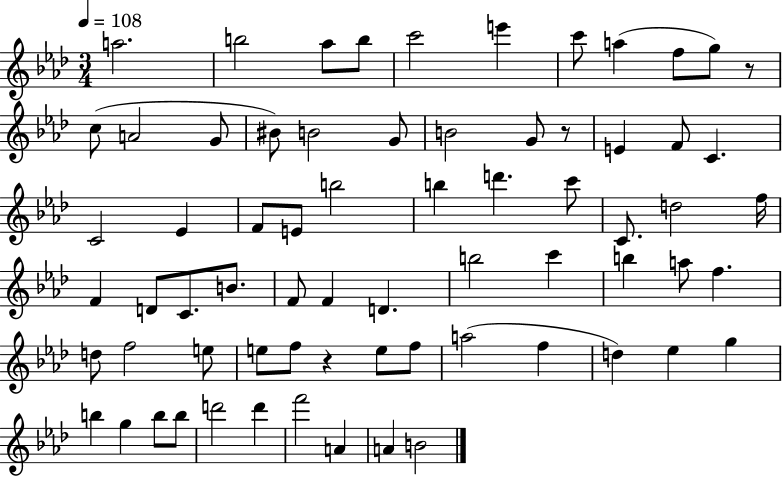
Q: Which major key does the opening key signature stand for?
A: Ab major